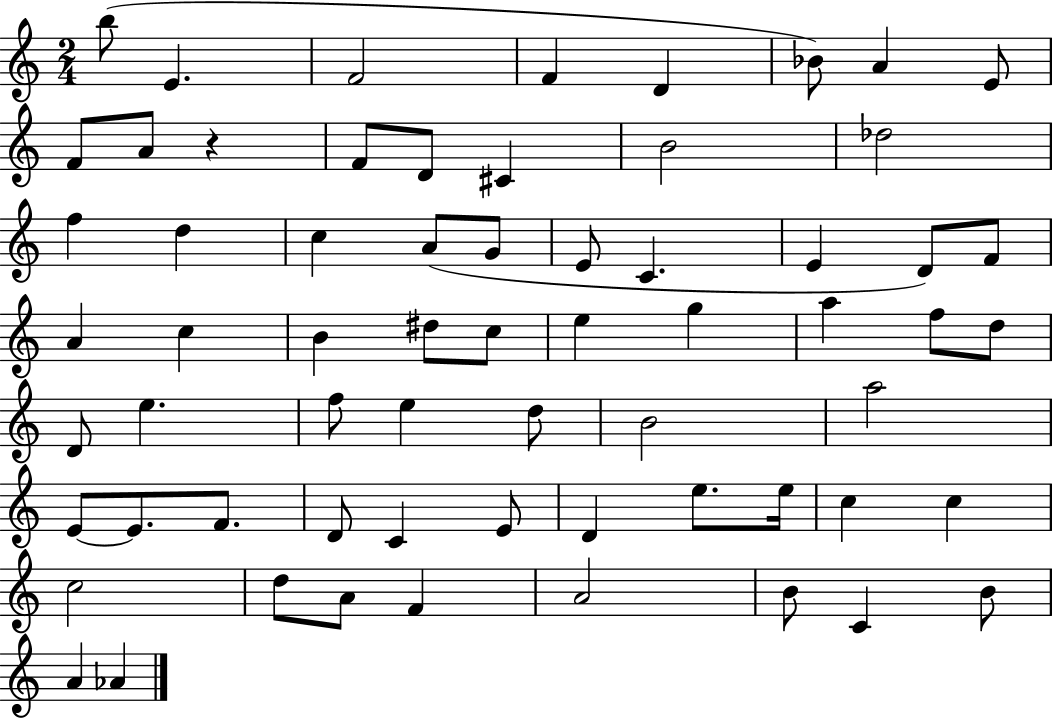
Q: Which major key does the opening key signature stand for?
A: C major